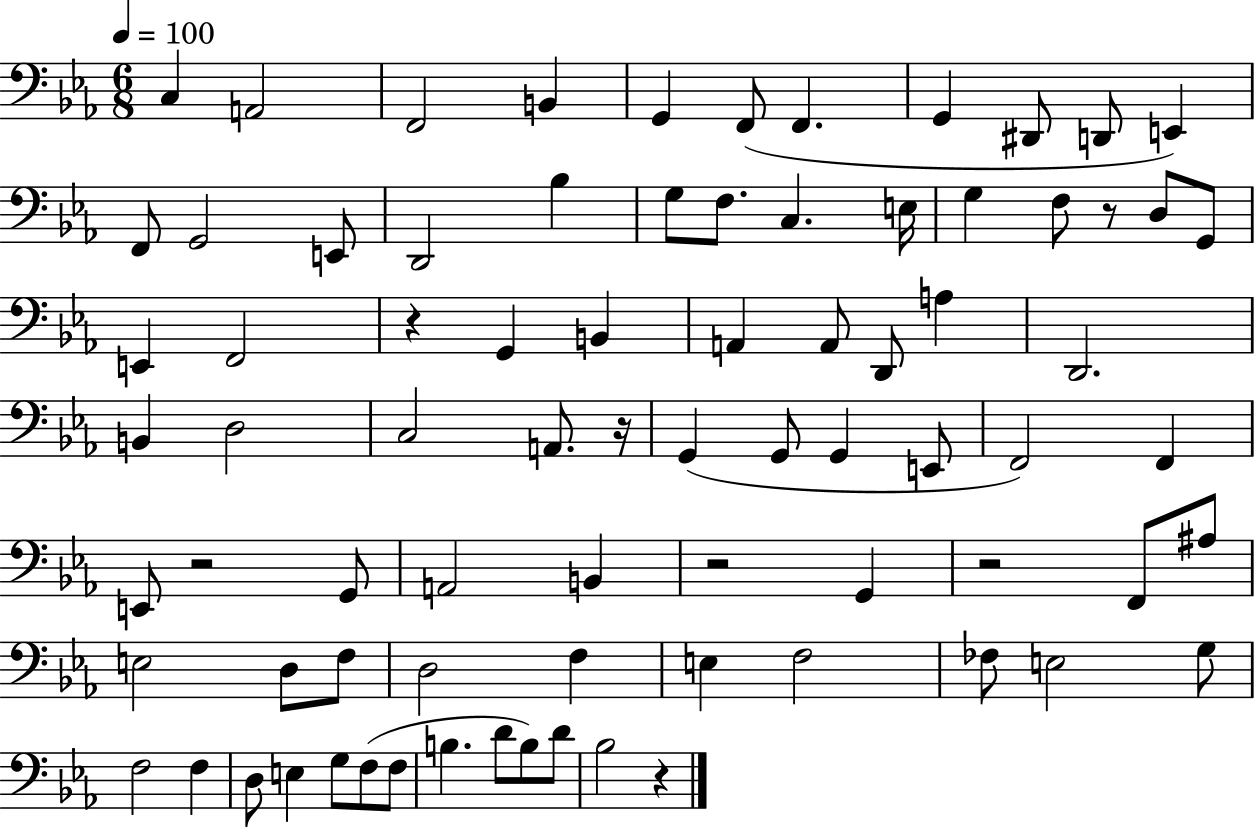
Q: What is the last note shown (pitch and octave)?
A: Bb3